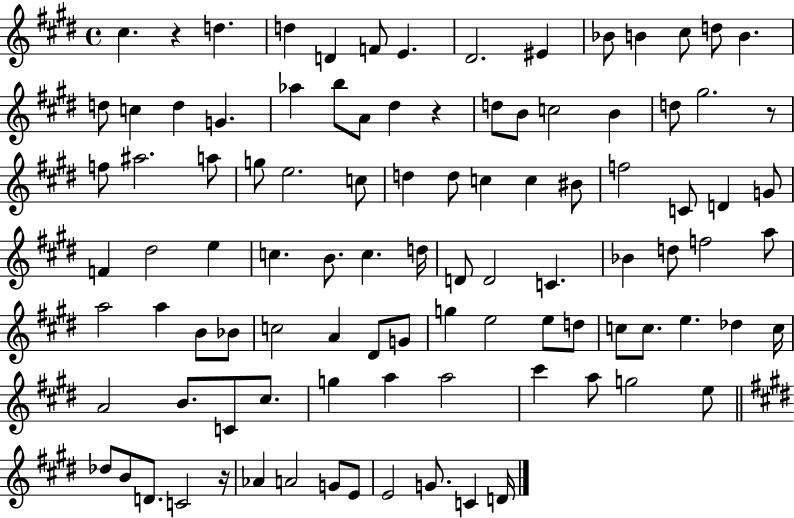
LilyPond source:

{
  \clef treble
  \time 4/4
  \defaultTimeSignature
  \key e \major
  cis''4. r4 d''4. | d''4 d'4 f'8 e'4. | dis'2. eis'4 | bes'8 b'4 cis''8 d''8 b'4. | \break d''8 c''4 d''4 g'4. | aes''4 b''8 a'8 dis''4 r4 | d''8 b'8 c''2 b'4 | d''8 gis''2. r8 | \break f''8 ais''2. a''8 | g''8 e''2. c''8 | d''4 d''8 c''4 c''4 bis'8 | f''2 c'8 d'4 g'8 | \break f'4 dis''2 e''4 | c''4. b'8. c''4. d''16 | d'8 d'2 c'4. | bes'4 d''8 f''2 a''8 | \break a''2 a''4 b'8 bes'8 | c''2 a'4 dis'8 g'8 | g''4 e''2 e''8 d''8 | c''8 c''8. e''4. des''4 c''16 | \break a'2 b'8. c'8 cis''8. | g''4 a''4 a''2 | cis'''4 a''8 g''2 e''8 | \bar "||" \break \key e \major des''8 b'8 d'8. c'2 r16 | aes'4 a'2 g'8 e'8 | e'2 g'8. c'4 d'16 | \bar "|."
}